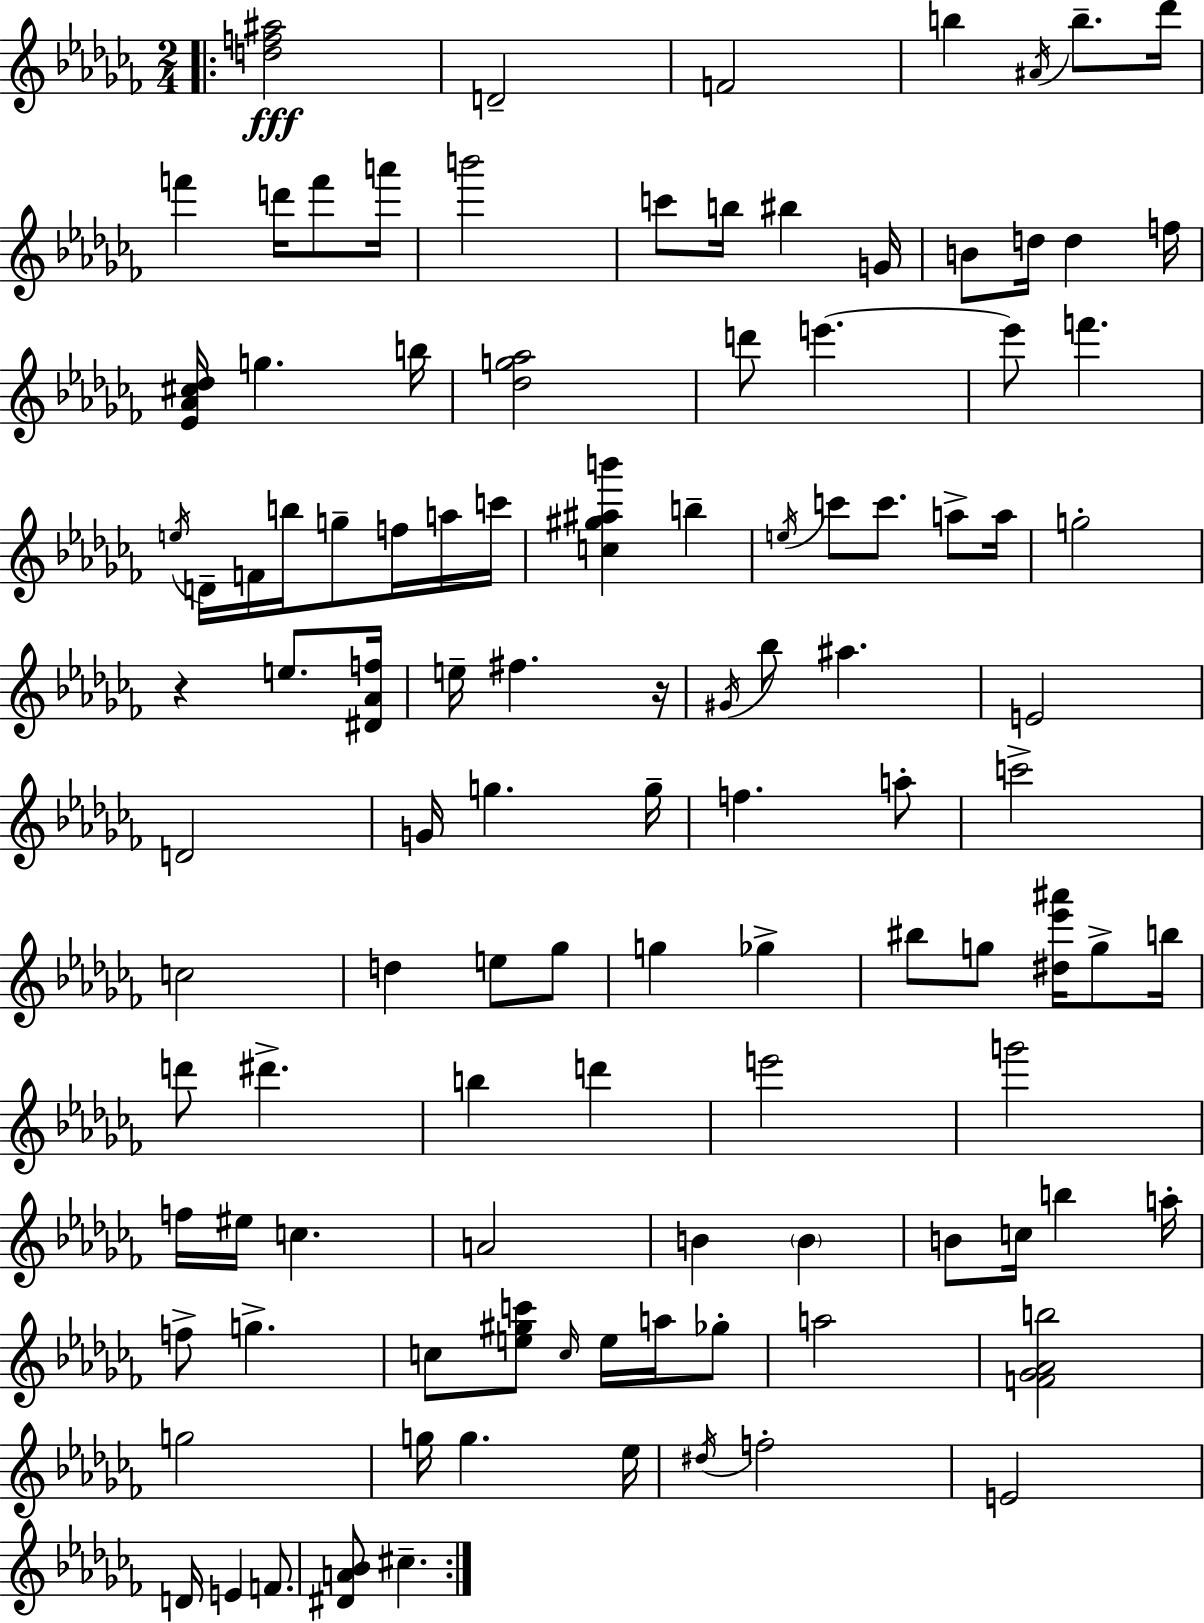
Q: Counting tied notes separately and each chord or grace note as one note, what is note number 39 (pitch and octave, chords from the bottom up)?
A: E5